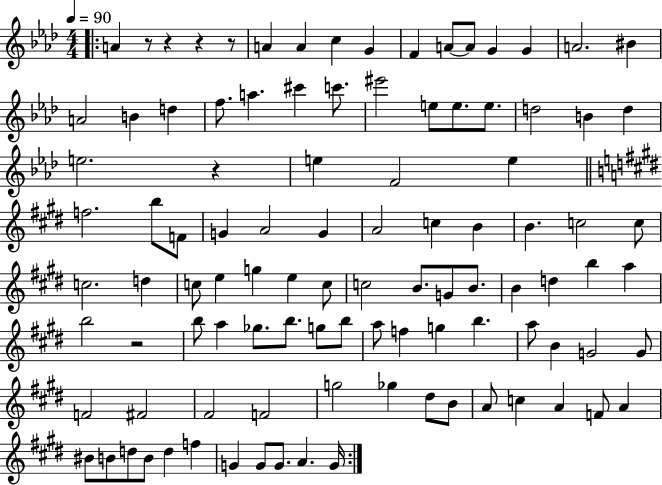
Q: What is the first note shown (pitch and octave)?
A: A4